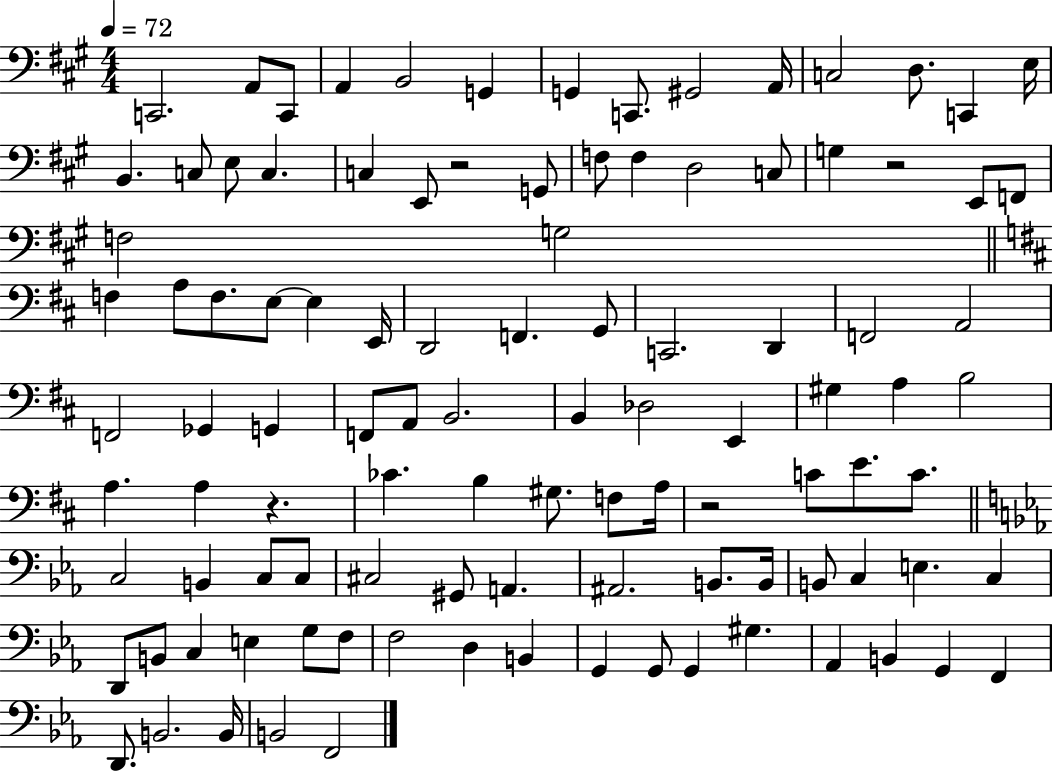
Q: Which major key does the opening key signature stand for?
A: A major